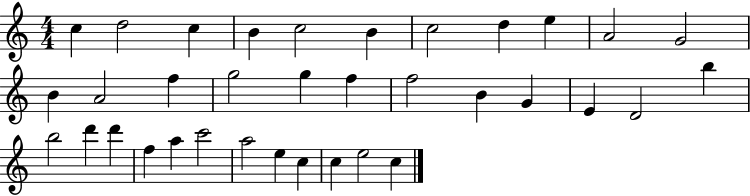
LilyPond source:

{
  \clef treble
  \numericTimeSignature
  \time 4/4
  \key c \major
  c''4 d''2 c''4 | b'4 c''2 b'4 | c''2 d''4 e''4 | a'2 g'2 | \break b'4 a'2 f''4 | g''2 g''4 f''4 | f''2 b'4 g'4 | e'4 d'2 b''4 | \break b''2 d'''4 d'''4 | f''4 a''4 c'''2 | a''2 e''4 c''4 | c''4 e''2 c''4 | \break \bar "|."
}